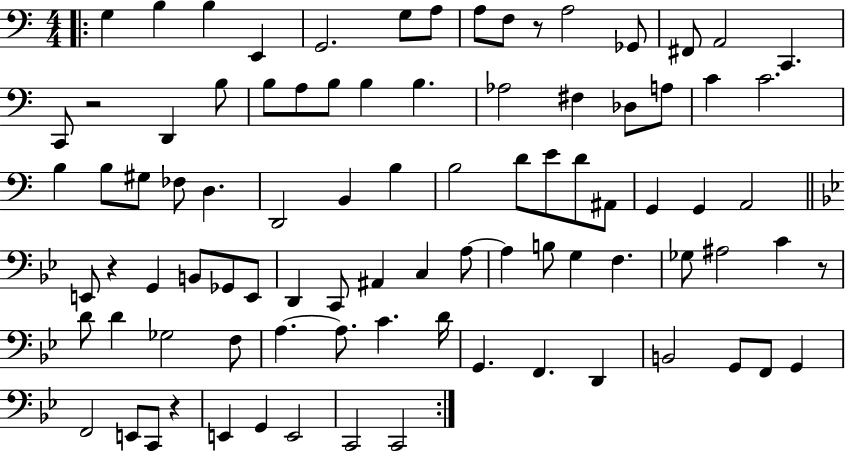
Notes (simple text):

G3/q B3/q B3/q E2/q G2/h. G3/e A3/e A3/e F3/e R/e A3/h Gb2/e F#2/e A2/h C2/q. C2/e R/h D2/q B3/e B3/e A3/e B3/e B3/q B3/q. Ab3/h F#3/q Db3/e A3/e C4/q C4/h. B3/q B3/e G#3/e Fb3/e D3/q. D2/h B2/q B3/q B3/h D4/e E4/e D4/e A#2/e G2/q G2/q A2/h E2/e R/q G2/q B2/e Gb2/e E2/e D2/q C2/e A#2/q C3/q A3/e A3/q B3/e G3/q F3/q. Gb3/e A#3/h C4/q R/e D4/e D4/q Gb3/h F3/e A3/q. A3/e. C4/q. D4/s G2/q. F2/q. D2/q B2/h G2/e F2/e G2/q F2/h E2/e C2/e R/q E2/q G2/q E2/h C2/h C2/h